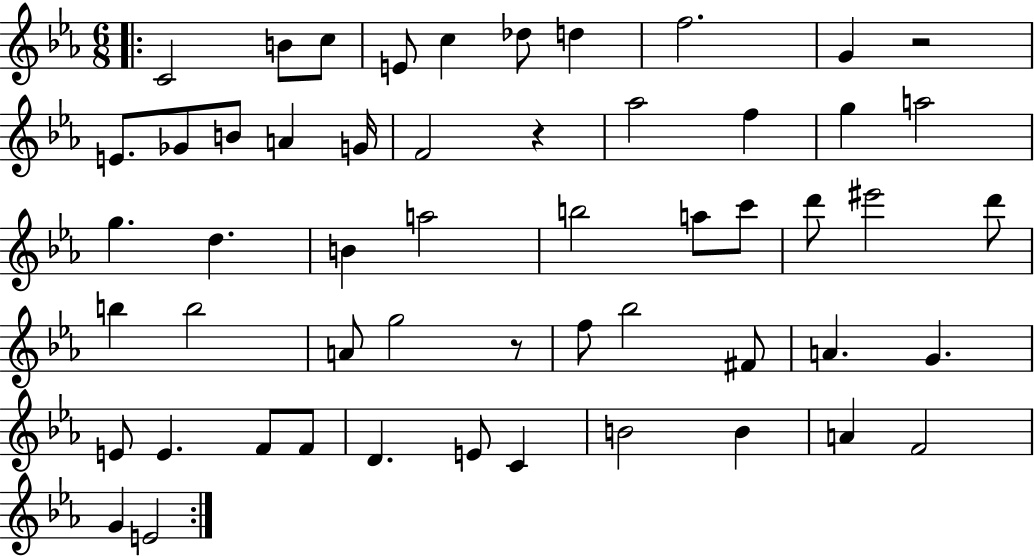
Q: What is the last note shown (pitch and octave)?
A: E4